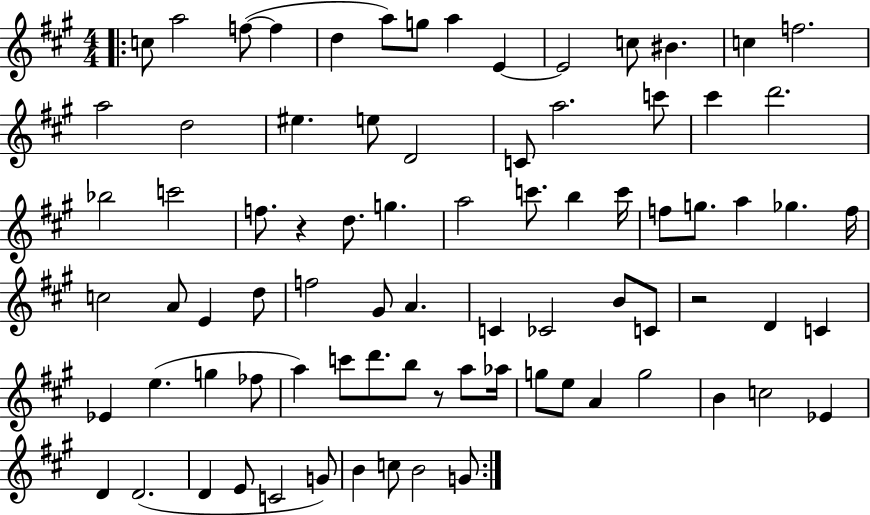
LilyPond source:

{
  \clef treble
  \numericTimeSignature
  \time 4/4
  \key a \major
  \repeat volta 2 { \bar ".|:" c''8 a''2 f''8~( f''4 | d''4 a''8) g''8 a''4 e'4~ | e'2 c''8 bis'4. | c''4 f''2. | \break a''2 d''2 | eis''4. e''8 d'2 | c'8 a''2. c'''8 | cis'''4 d'''2. | \break bes''2 c'''2 | f''8. r4 d''8. g''4. | a''2 c'''8. b''4 c'''16 | f''8 g''8. a''4 ges''4. f''16 | \break c''2 a'8 e'4 d''8 | f''2 gis'8 a'4. | c'4 ces'2 b'8 c'8 | r2 d'4 c'4 | \break ees'4 e''4.( g''4 fes''8 | a''4) c'''8 d'''8. b''8 r8 a''8 aes''16 | g''8 e''8 a'4 g''2 | b'4 c''2 ees'4 | \break d'4 d'2.( | d'4 e'8 c'2 g'8) | b'4 c''8 b'2 g'8 | }
}